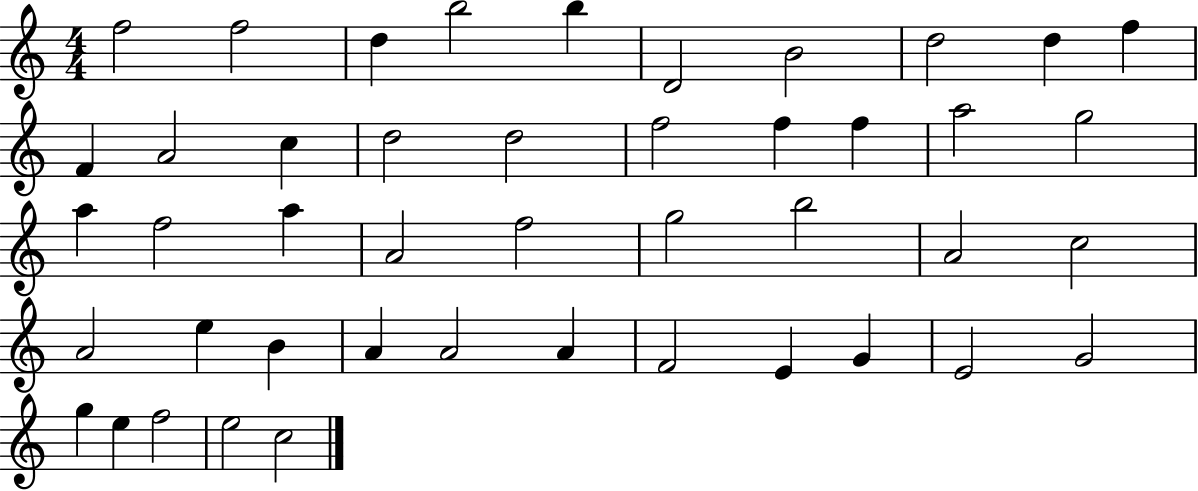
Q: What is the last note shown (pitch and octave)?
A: C5